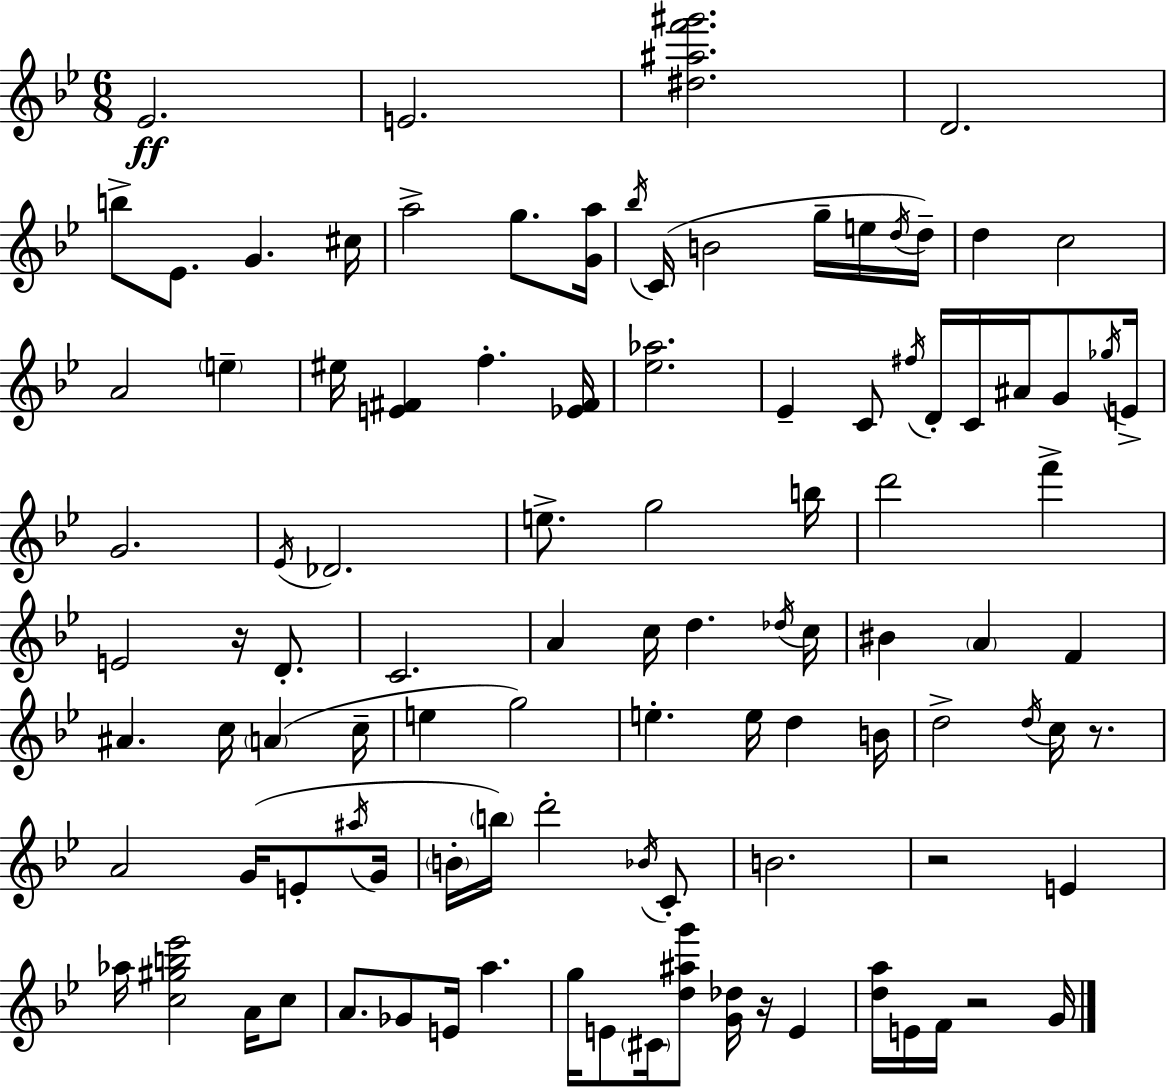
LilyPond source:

{
  \clef treble
  \numericTimeSignature
  \time 6/8
  \key g \minor
  ees'2.\ff | e'2. | <dis'' ais'' f''' gis'''>2. | d'2. | \break b''8-> ees'8. g'4. cis''16 | a''2-> g''8. <g' a''>16 | \acciaccatura { bes''16 }( c'16 b'2 g''16-- e''16 \acciaccatura { d''16 }) d''16-- | d''4 c''2 | \break a'2 \parenthesize e''4-- | eis''16 <e' fis'>4 f''4.-. <ees' fis'>16 | <ees'' aes''>2. | ees'4-- c'8 \acciaccatura { fis''16 } d'16-. c'16 ais'16 g'8 \acciaccatura { ges''16 } e'16-> | \break g'2. | \acciaccatura { ees'16 } des'2. | e''8.-> g''2 b''16 | d'''2 f'''4-> | \break e'2 r16 d'8.-. | c'2. | a'4 c''16 d''4. \acciaccatura { des''16 } c''16 | bis'4 \parenthesize a'4 f'4 | \break ais'4. c''16 \parenthesize a'4( c''16-- | e''4 g''2) | e''4.-. e''16 d''4 b'16 | d''2-> \acciaccatura { d''16 } c''16 r8. | \break a'2 g'16( e'8-. \acciaccatura { ais''16 } g'16 | \parenthesize b'16-. \parenthesize b''16) d'''2-. \acciaccatura { bes'16 } c'8-. | b'2. | r2 e'4 | \break aes''16 <c'' gis'' b'' ees'''>2 a'16 c''8 | a'8. ges'8 e'16 a''4. | g''16 e'8 \parenthesize cis'16 <d'' ais'' g'''>8 <g' des''>16 r16 e'4 | <d'' a''>16 e'16 f'16 r2 g'16 | \break \bar "|."
}